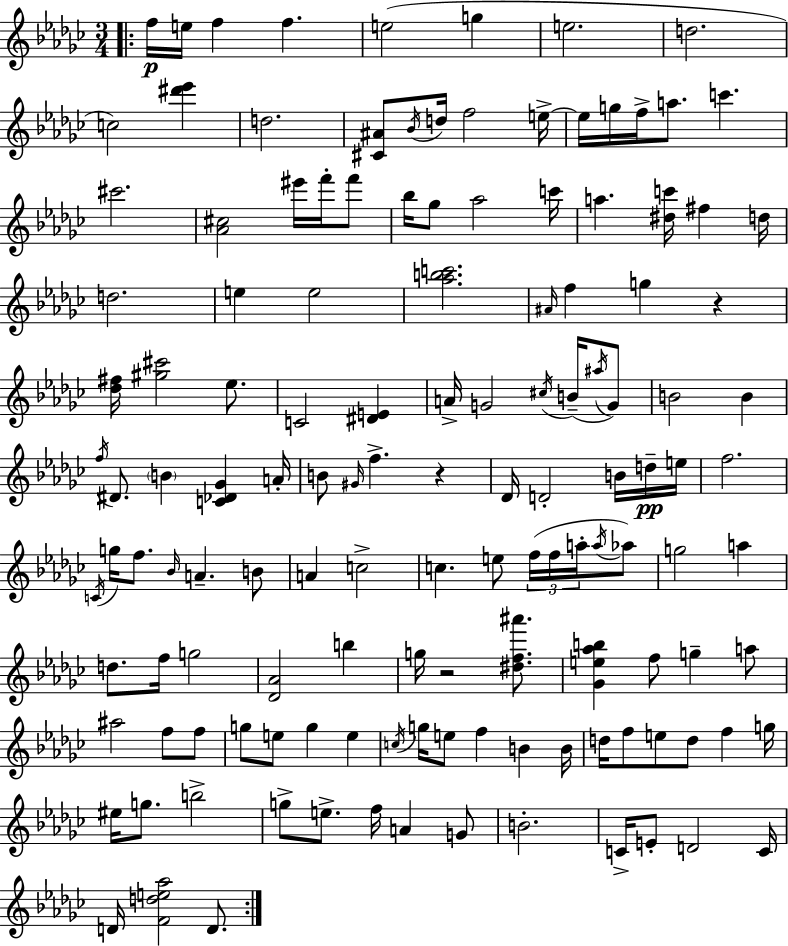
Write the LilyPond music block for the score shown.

{
  \clef treble
  \numericTimeSignature
  \time 3/4
  \key ees \minor
  \repeat volta 2 { \bar ".|:" f''16\p e''16 f''4 f''4. | e''2( g''4 | e''2. | d''2. | \break c''2) <dis''' ees'''>4 | d''2. | <cis' ais'>8 \acciaccatura { bes'16 } d''16 f''2 e''16->~ | e''16 g''16 f''16-> a''8. c'''4. | \break cis'''2. | <aes' cis''>2 eis'''16 f'''16-. f'''8 | bes''16 ges''8 aes''2 c'''16 | a''4. <dis'' c'''>16 fis''4 d''16 | \break d''2. | e''4 e''2 | <aes'' b'' c'''>2. | \grace { ais'16 } f''4 g''4 r4 | \break <des'' fis''>16 <gis'' cis'''>2 ees''8. | c'2 <dis' e'>4 | a'16-> g'2 \acciaccatura { cis''16 }( b'16-- \acciaccatura { ais''16 } g'8) | b'2 b'4 | \break \acciaccatura { f''16 } dis'8. \parenthesize b'4 <c' des' ges'>4 a'16-. | b'8 \grace { gis'16 } f''4.-> r4 | des'16 d'2-. b'16 d''16--\pp e''16 | f''2. | \break \acciaccatura { c'16 } g''16 f''8. \grace { bes'16 } a'4.-- b'8 | a'4 c''2-> | c''4. e''8 \tuplet 3/2 { f''16( f''16 a''16-. } \acciaccatura { a''16 } aes''8) | g''2 a''4 | \break d''8. f''16 g''2 | <des' aes'>2 b''4 | g''16 r2 <dis'' f'' ais'''>8. | <ges' e'' aes'' b''>4 f''8 g''4-- a''8 | \break ais''2 f''8 f''8 | g''8 e''8 g''4 e''4 | \acciaccatura { c''16 } g''16 e''8 f''4 b'4 b'16 | d''16 f''8 e''8 d''8 f''4 g''16 | \break eis''16 g''8. b''2-> | g''8-> e''8.-> f''16 a'4 g'8 | b'2.-. | c'16-> e'8-. d'2 c'16 | \break d'16 <f' d'' e'' aes''>2 d'8. | }
}